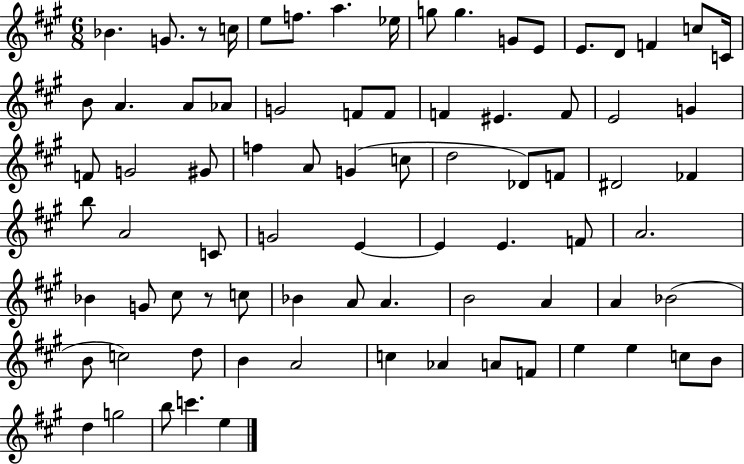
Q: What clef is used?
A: treble